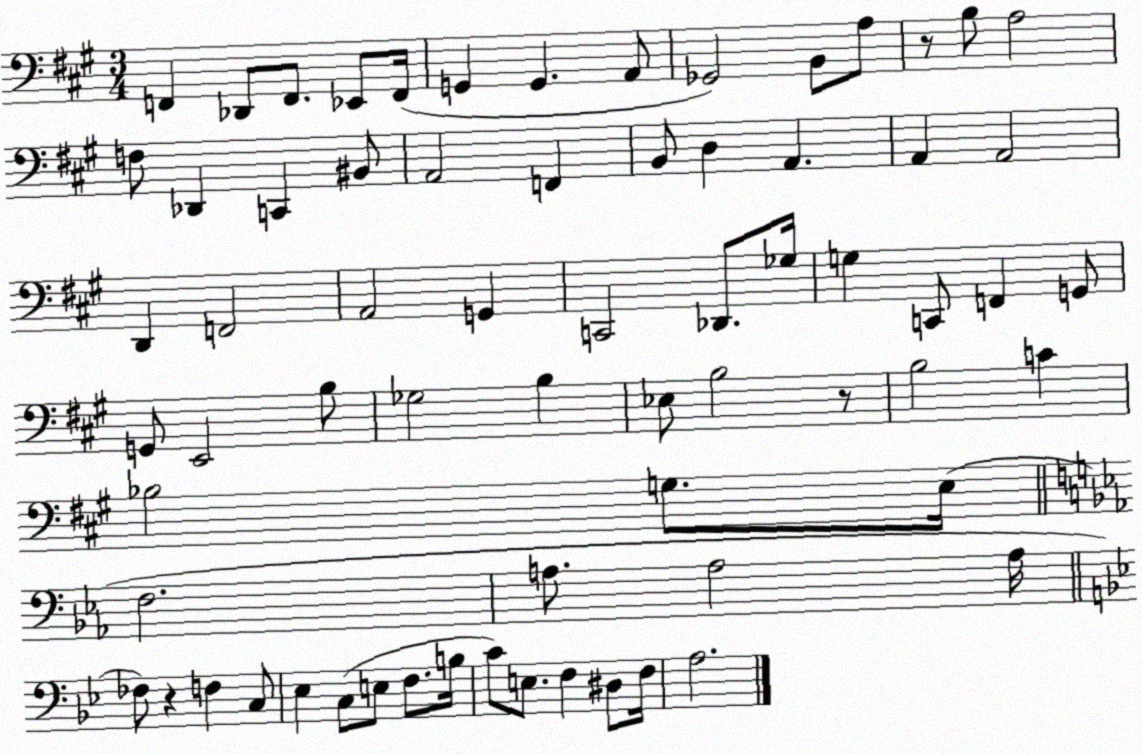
X:1
T:
M:3/4
L:1/8
K:A clef=bass
=F,,2 _D,, =F,,3/2 _E,, (=F,,/2 | =G,,2 =G,,3 A,, | _G,,4) B,, A, | z B, A,4 |
=F, _D,,2 =C,,2 ^B,, | A,,4 =F,,2 | B,, D,2 A,,3 | A,,2 A,,4 |
D,,2 =F,,4 | A,,4 =G,,2 | =C,,4 _D,,3/2 _G,/2 | =G,2 =C,, =F,,2 =G,, |
=G,, E,,4 B, | _G,4 B,2 | _E, B,4 z | B,4 =C2 |
_B,4 =G,3/2 (E,/2 ||
K:Eb clef=bass
F,6 | =A,3/2 =A,4 =A,/2 ||
K:Bb clef=bass
_F,) z2 =F,2 C, | E,2 (C, =E, F,3/2 =B,/2 | C) =E,3/2 F,2 ^D, F,/2 | A,6 |]